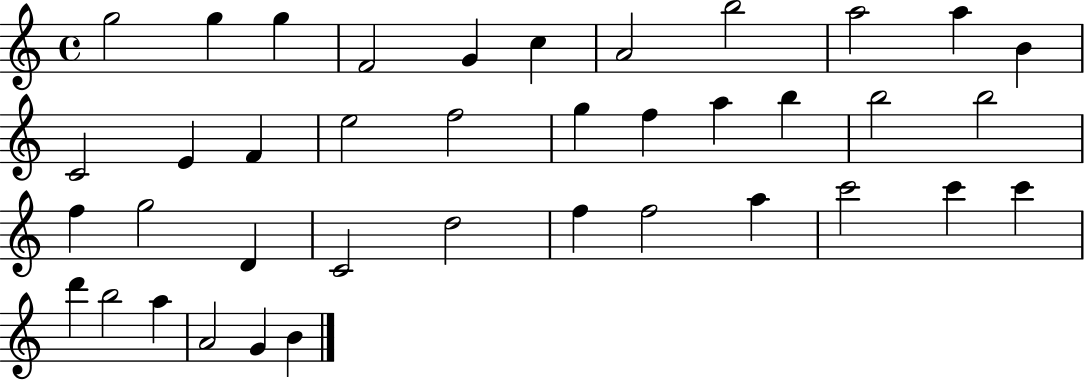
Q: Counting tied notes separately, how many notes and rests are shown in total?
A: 39